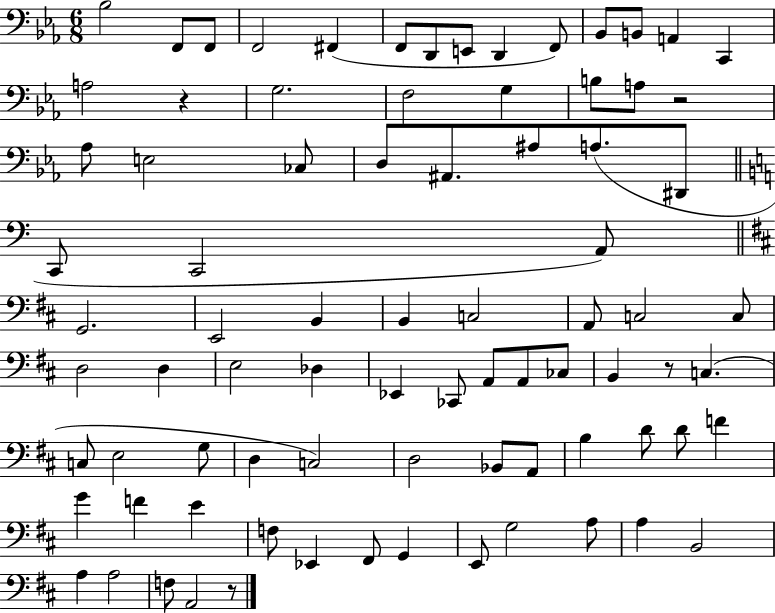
{
  \clef bass
  \numericTimeSignature
  \time 6/8
  \key ees \major
  bes2 f,8 f,8 | f,2 fis,4( | f,8 d,8 e,8 d,4 f,8) | bes,8 b,8 a,4 c,4 | \break a2 r4 | g2. | f2 g4 | b8 a8 r2 | \break aes8 e2 ces8 | d8 ais,8. ais8 a8.( dis,8 | \bar "||" \break \key c \major c,8 c,2 a,8) | \bar "||" \break \key d \major g,2. | e,2 b,4 | b,4 c2 | a,8 c2 c8 | \break d2 d4 | e2 des4 | ees,4 ces,8 a,8 a,8 ces8 | b,4 r8 c4.( | \break c8 e2 g8 | d4 c2) | d2 bes,8 a,8 | b4 d'8 d'8 f'4 | \break g'4 f'4 e'4 | f8 ees,4 fis,8 g,4 | e,8 g2 a8 | a4 b,2 | \break a4 a2 | f8 a,2 r8 | \bar "|."
}